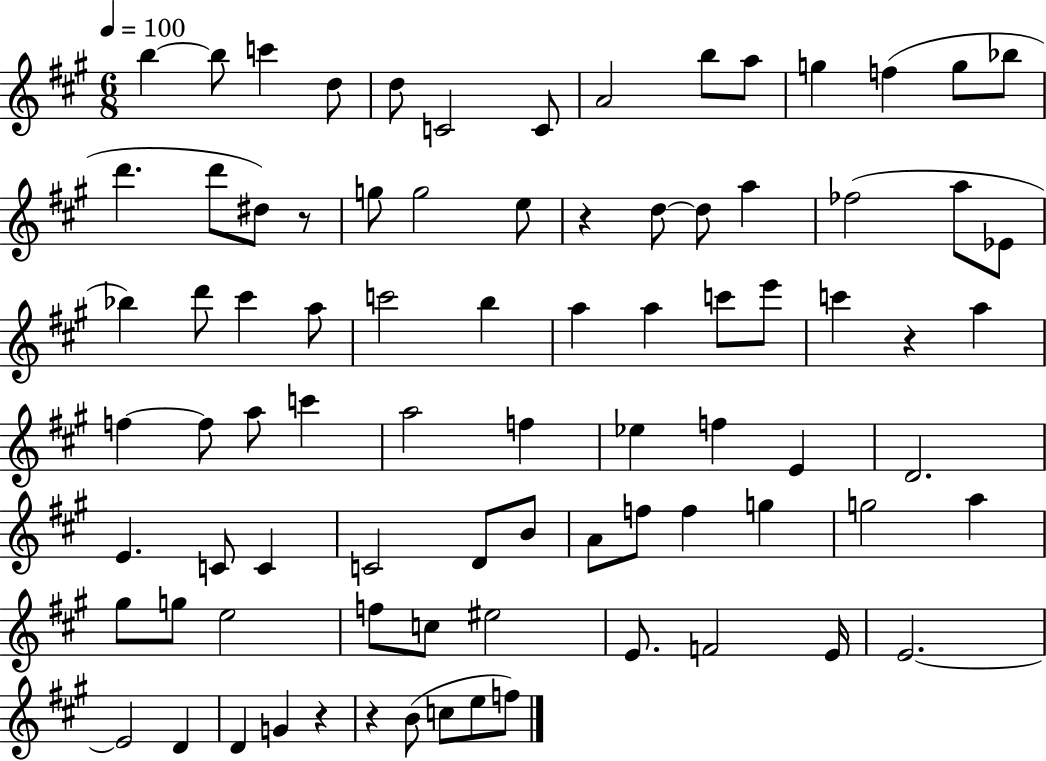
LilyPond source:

{
  \clef treble
  \numericTimeSignature
  \time 6/8
  \key a \major
  \tempo 4 = 100
  b''4~ b''8 c'''4 d''8 | d''8 c'2 c'8 | a'2 b''8 a''8 | g''4 f''4( g''8 bes''8 | \break d'''4. d'''8 dis''8) r8 | g''8 g''2 e''8 | r4 d''8~ d''8 a''4 | fes''2( a''8 ees'8 | \break bes''4) d'''8 cis'''4 a''8 | c'''2 b''4 | a''4 a''4 c'''8 e'''8 | c'''4 r4 a''4 | \break f''4~ f''8 a''8 c'''4 | a''2 f''4 | ees''4 f''4 e'4 | d'2. | \break e'4. c'8 c'4 | c'2 d'8 b'8 | a'8 f''8 f''4 g''4 | g''2 a''4 | \break gis''8 g''8 e''2 | f''8 c''8 eis''2 | e'8. f'2 e'16 | e'2.~ | \break e'2 d'4 | d'4 g'4 r4 | r4 b'8( c''8 e''8 f''8) | \bar "|."
}